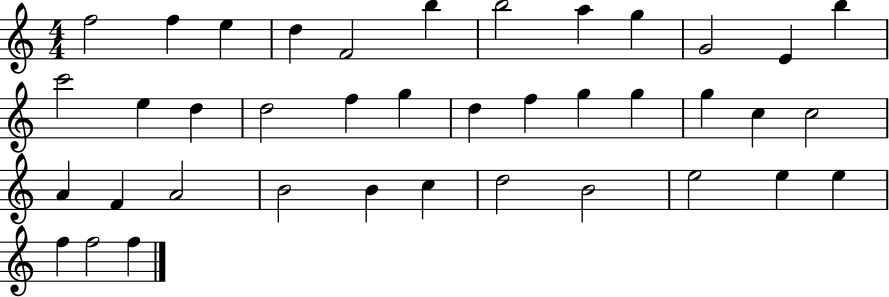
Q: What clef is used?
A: treble